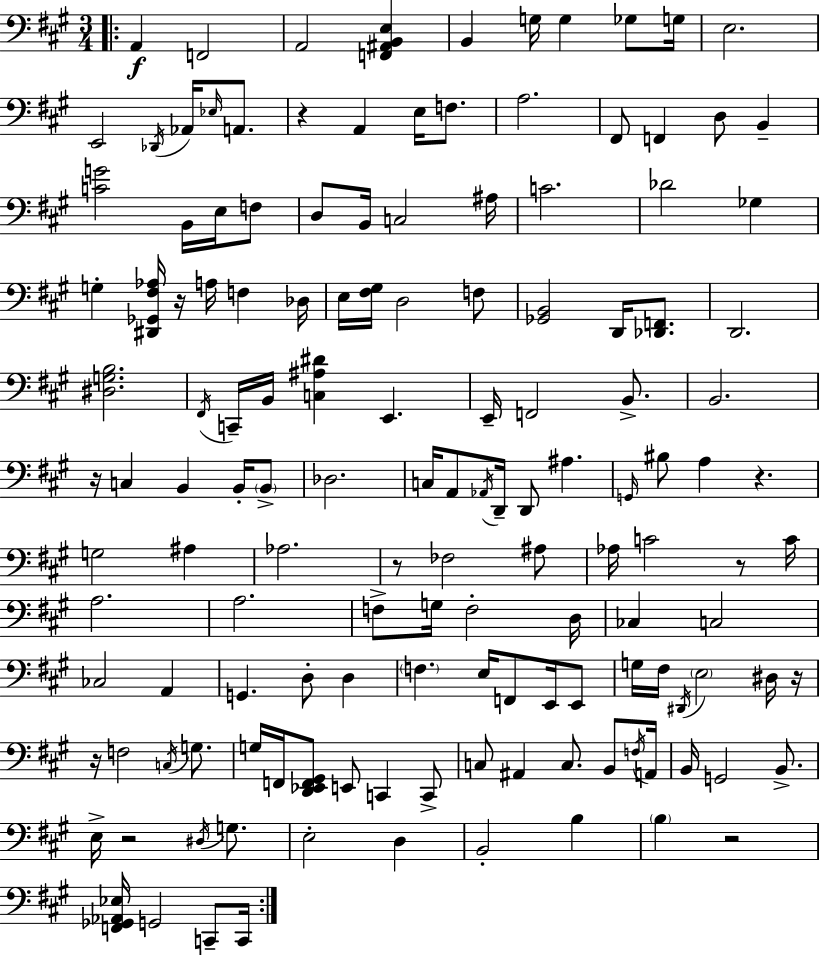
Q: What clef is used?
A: bass